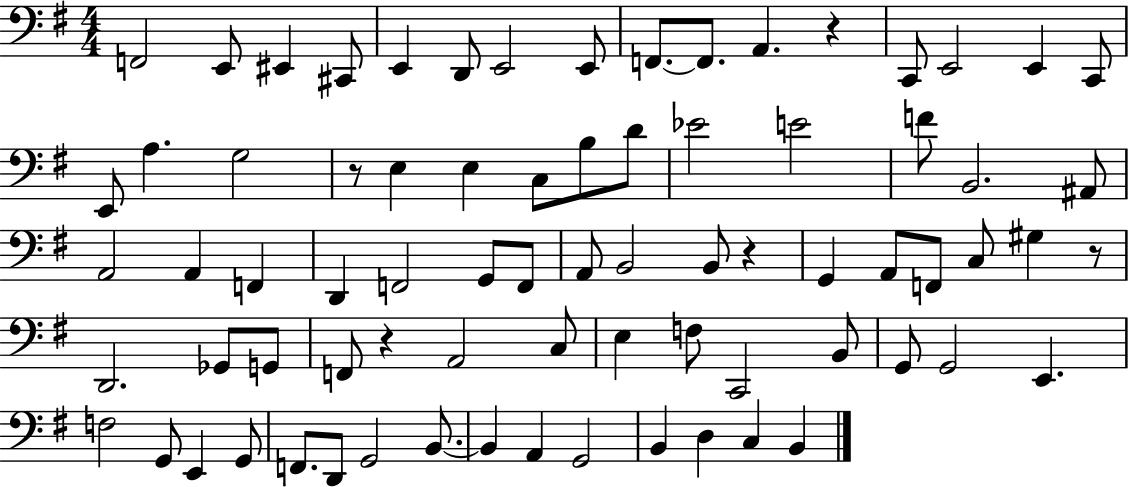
F2/h E2/e E#2/q C#2/e E2/q D2/e E2/h E2/e F2/e. F2/e. A2/q. R/q C2/e E2/h E2/q C2/e E2/e A3/q. G3/h R/e E3/q E3/q C3/e B3/e D4/e Eb4/h E4/h F4/e B2/h. A#2/e A2/h A2/q F2/q D2/q F2/h G2/e F2/e A2/e B2/h B2/e R/q G2/q A2/e F2/e C3/e G#3/q R/e D2/h. Gb2/e G2/e F2/e R/q A2/h C3/e E3/q F3/e C2/h B2/e G2/e G2/h E2/q. F3/h G2/e E2/q G2/e F2/e. D2/e G2/h B2/e. B2/q A2/q G2/h B2/q D3/q C3/q B2/q